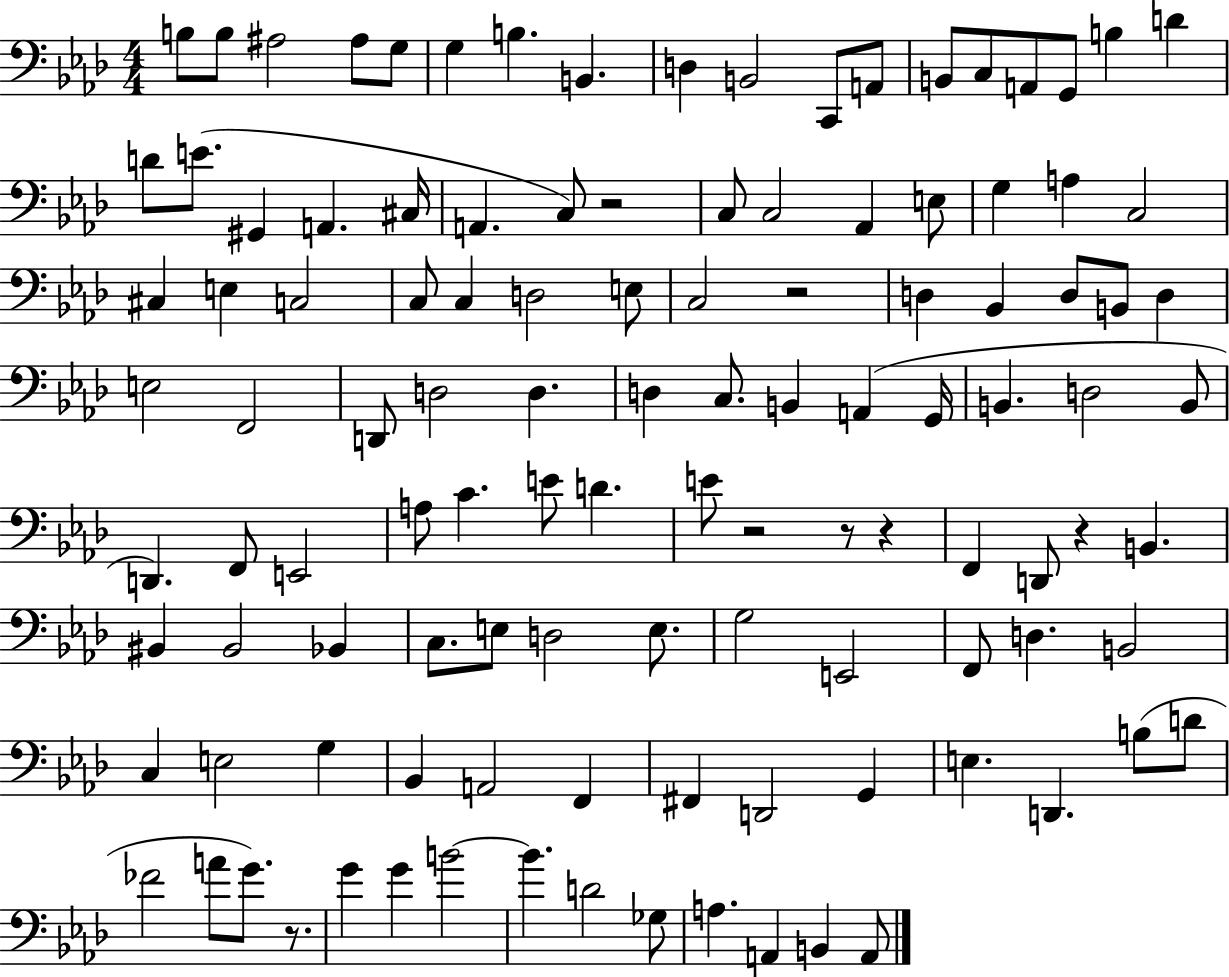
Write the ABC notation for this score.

X:1
T:
M:4/4
L:1/8
K:Ab clef=bass
=B, =B, ^A,4 ^A, G, | G,2 =B,3 =B,,3 | =D,2 =B,,4 C,, =A,, | =B,, C, =A,, G,, =B,2 =D2 |
=D (=E3/2 ^G,,2 =A,,3 ^C,/2 | =A,,3 C,) z4 | C, C,4 A,,2 =E, | G,2 =A,2 C,4 |
^C,2 =E,2 =C,4 | C, C,2 =D,4 =E, | C,4 z4 | =D,2 B,,2 =D, =B,, =D,2 |
=E,4 F,,4 | =D,, =D,4 =D,3 | =D,2 C,3/2 =B,,2 (=A,,2 G,,/2 | =B,,3 =D,4 =B,, |
=D,,3) F,, =E,,4 | =A, C3 =E =D3 | =E z4 z z2 | F,,2 =D,, z2 =B,,3 |
^B,,2 ^B,,4 _B,,2 | C,3/2 =E, =D,4 =E,3/2 | G,4 =E,,4 | F,, =D,3 =B,,4 |
C,2 =E,4 G,2 | B,,2 =A,,4 F,,2 | ^F,,2 =D,,4 G,,2 | =E,3 =D,,3 (=B, =D |
_F4 =A G3/2) z3/2 | G2 G2 =B4- | =B3 =D4 _G, | =A,3 =A,,2 =B,,2 =A,, |]